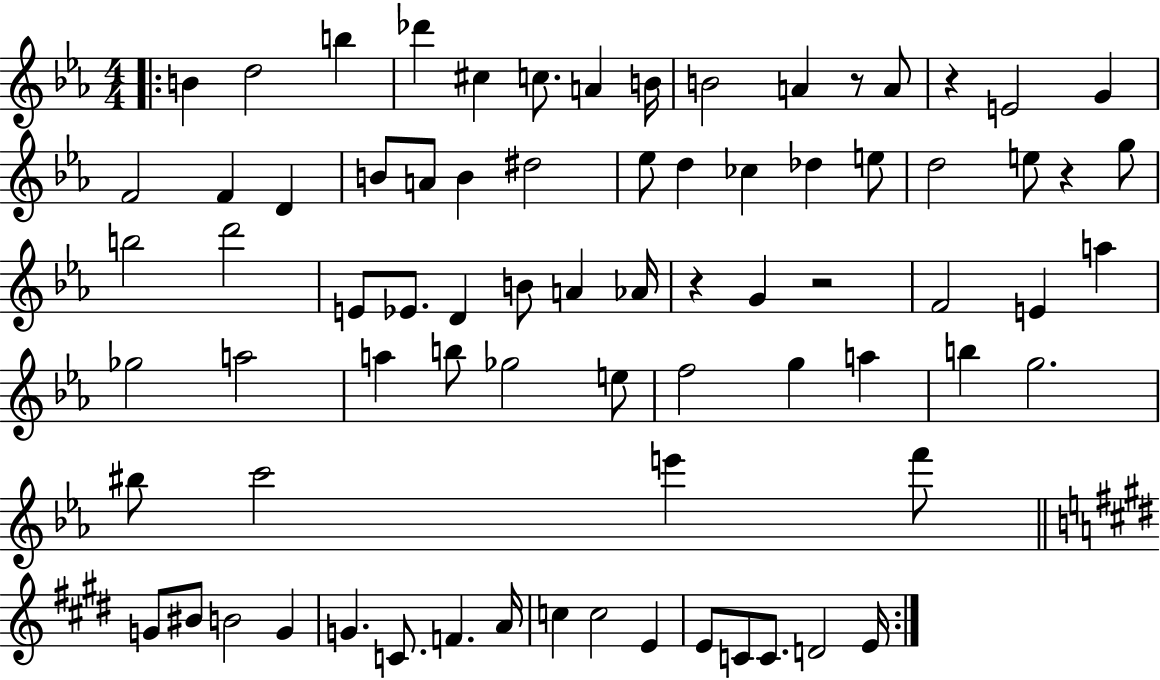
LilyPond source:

{
  \clef treble
  \numericTimeSignature
  \time 4/4
  \key ees \major
  \repeat volta 2 { \bar ".|:" b'4 d''2 b''4 | des'''4 cis''4 c''8. a'4 b'16 | b'2 a'4 r8 a'8 | r4 e'2 g'4 | \break f'2 f'4 d'4 | b'8 a'8 b'4 dis''2 | ees''8 d''4 ces''4 des''4 e''8 | d''2 e''8 r4 g''8 | \break b''2 d'''2 | e'8 ees'8. d'4 b'8 a'4 aes'16 | r4 g'4 r2 | f'2 e'4 a''4 | \break ges''2 a''2 | a''4 b''8 ges''2 e''8 | f''2 g''4 a''4 | b''4 g''2. | \break bis''8 c'''2 e'''4 f'''8 | \bar "||" \break \key e \major g'8 bis'8 b'2 g'4 | g'4. c'8. f'4. a'16 | c''4 c''2 e'4 | e'8 c'8 c'8. d'2 e'16 | \break }
}